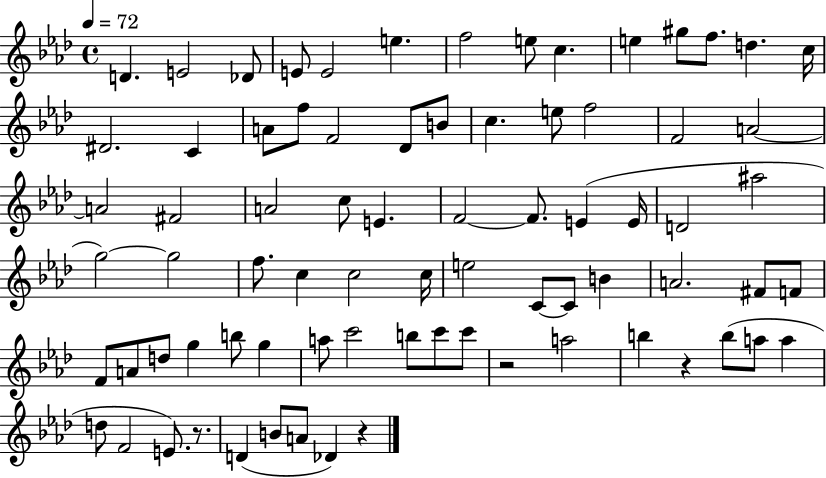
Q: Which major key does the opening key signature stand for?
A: Ab major